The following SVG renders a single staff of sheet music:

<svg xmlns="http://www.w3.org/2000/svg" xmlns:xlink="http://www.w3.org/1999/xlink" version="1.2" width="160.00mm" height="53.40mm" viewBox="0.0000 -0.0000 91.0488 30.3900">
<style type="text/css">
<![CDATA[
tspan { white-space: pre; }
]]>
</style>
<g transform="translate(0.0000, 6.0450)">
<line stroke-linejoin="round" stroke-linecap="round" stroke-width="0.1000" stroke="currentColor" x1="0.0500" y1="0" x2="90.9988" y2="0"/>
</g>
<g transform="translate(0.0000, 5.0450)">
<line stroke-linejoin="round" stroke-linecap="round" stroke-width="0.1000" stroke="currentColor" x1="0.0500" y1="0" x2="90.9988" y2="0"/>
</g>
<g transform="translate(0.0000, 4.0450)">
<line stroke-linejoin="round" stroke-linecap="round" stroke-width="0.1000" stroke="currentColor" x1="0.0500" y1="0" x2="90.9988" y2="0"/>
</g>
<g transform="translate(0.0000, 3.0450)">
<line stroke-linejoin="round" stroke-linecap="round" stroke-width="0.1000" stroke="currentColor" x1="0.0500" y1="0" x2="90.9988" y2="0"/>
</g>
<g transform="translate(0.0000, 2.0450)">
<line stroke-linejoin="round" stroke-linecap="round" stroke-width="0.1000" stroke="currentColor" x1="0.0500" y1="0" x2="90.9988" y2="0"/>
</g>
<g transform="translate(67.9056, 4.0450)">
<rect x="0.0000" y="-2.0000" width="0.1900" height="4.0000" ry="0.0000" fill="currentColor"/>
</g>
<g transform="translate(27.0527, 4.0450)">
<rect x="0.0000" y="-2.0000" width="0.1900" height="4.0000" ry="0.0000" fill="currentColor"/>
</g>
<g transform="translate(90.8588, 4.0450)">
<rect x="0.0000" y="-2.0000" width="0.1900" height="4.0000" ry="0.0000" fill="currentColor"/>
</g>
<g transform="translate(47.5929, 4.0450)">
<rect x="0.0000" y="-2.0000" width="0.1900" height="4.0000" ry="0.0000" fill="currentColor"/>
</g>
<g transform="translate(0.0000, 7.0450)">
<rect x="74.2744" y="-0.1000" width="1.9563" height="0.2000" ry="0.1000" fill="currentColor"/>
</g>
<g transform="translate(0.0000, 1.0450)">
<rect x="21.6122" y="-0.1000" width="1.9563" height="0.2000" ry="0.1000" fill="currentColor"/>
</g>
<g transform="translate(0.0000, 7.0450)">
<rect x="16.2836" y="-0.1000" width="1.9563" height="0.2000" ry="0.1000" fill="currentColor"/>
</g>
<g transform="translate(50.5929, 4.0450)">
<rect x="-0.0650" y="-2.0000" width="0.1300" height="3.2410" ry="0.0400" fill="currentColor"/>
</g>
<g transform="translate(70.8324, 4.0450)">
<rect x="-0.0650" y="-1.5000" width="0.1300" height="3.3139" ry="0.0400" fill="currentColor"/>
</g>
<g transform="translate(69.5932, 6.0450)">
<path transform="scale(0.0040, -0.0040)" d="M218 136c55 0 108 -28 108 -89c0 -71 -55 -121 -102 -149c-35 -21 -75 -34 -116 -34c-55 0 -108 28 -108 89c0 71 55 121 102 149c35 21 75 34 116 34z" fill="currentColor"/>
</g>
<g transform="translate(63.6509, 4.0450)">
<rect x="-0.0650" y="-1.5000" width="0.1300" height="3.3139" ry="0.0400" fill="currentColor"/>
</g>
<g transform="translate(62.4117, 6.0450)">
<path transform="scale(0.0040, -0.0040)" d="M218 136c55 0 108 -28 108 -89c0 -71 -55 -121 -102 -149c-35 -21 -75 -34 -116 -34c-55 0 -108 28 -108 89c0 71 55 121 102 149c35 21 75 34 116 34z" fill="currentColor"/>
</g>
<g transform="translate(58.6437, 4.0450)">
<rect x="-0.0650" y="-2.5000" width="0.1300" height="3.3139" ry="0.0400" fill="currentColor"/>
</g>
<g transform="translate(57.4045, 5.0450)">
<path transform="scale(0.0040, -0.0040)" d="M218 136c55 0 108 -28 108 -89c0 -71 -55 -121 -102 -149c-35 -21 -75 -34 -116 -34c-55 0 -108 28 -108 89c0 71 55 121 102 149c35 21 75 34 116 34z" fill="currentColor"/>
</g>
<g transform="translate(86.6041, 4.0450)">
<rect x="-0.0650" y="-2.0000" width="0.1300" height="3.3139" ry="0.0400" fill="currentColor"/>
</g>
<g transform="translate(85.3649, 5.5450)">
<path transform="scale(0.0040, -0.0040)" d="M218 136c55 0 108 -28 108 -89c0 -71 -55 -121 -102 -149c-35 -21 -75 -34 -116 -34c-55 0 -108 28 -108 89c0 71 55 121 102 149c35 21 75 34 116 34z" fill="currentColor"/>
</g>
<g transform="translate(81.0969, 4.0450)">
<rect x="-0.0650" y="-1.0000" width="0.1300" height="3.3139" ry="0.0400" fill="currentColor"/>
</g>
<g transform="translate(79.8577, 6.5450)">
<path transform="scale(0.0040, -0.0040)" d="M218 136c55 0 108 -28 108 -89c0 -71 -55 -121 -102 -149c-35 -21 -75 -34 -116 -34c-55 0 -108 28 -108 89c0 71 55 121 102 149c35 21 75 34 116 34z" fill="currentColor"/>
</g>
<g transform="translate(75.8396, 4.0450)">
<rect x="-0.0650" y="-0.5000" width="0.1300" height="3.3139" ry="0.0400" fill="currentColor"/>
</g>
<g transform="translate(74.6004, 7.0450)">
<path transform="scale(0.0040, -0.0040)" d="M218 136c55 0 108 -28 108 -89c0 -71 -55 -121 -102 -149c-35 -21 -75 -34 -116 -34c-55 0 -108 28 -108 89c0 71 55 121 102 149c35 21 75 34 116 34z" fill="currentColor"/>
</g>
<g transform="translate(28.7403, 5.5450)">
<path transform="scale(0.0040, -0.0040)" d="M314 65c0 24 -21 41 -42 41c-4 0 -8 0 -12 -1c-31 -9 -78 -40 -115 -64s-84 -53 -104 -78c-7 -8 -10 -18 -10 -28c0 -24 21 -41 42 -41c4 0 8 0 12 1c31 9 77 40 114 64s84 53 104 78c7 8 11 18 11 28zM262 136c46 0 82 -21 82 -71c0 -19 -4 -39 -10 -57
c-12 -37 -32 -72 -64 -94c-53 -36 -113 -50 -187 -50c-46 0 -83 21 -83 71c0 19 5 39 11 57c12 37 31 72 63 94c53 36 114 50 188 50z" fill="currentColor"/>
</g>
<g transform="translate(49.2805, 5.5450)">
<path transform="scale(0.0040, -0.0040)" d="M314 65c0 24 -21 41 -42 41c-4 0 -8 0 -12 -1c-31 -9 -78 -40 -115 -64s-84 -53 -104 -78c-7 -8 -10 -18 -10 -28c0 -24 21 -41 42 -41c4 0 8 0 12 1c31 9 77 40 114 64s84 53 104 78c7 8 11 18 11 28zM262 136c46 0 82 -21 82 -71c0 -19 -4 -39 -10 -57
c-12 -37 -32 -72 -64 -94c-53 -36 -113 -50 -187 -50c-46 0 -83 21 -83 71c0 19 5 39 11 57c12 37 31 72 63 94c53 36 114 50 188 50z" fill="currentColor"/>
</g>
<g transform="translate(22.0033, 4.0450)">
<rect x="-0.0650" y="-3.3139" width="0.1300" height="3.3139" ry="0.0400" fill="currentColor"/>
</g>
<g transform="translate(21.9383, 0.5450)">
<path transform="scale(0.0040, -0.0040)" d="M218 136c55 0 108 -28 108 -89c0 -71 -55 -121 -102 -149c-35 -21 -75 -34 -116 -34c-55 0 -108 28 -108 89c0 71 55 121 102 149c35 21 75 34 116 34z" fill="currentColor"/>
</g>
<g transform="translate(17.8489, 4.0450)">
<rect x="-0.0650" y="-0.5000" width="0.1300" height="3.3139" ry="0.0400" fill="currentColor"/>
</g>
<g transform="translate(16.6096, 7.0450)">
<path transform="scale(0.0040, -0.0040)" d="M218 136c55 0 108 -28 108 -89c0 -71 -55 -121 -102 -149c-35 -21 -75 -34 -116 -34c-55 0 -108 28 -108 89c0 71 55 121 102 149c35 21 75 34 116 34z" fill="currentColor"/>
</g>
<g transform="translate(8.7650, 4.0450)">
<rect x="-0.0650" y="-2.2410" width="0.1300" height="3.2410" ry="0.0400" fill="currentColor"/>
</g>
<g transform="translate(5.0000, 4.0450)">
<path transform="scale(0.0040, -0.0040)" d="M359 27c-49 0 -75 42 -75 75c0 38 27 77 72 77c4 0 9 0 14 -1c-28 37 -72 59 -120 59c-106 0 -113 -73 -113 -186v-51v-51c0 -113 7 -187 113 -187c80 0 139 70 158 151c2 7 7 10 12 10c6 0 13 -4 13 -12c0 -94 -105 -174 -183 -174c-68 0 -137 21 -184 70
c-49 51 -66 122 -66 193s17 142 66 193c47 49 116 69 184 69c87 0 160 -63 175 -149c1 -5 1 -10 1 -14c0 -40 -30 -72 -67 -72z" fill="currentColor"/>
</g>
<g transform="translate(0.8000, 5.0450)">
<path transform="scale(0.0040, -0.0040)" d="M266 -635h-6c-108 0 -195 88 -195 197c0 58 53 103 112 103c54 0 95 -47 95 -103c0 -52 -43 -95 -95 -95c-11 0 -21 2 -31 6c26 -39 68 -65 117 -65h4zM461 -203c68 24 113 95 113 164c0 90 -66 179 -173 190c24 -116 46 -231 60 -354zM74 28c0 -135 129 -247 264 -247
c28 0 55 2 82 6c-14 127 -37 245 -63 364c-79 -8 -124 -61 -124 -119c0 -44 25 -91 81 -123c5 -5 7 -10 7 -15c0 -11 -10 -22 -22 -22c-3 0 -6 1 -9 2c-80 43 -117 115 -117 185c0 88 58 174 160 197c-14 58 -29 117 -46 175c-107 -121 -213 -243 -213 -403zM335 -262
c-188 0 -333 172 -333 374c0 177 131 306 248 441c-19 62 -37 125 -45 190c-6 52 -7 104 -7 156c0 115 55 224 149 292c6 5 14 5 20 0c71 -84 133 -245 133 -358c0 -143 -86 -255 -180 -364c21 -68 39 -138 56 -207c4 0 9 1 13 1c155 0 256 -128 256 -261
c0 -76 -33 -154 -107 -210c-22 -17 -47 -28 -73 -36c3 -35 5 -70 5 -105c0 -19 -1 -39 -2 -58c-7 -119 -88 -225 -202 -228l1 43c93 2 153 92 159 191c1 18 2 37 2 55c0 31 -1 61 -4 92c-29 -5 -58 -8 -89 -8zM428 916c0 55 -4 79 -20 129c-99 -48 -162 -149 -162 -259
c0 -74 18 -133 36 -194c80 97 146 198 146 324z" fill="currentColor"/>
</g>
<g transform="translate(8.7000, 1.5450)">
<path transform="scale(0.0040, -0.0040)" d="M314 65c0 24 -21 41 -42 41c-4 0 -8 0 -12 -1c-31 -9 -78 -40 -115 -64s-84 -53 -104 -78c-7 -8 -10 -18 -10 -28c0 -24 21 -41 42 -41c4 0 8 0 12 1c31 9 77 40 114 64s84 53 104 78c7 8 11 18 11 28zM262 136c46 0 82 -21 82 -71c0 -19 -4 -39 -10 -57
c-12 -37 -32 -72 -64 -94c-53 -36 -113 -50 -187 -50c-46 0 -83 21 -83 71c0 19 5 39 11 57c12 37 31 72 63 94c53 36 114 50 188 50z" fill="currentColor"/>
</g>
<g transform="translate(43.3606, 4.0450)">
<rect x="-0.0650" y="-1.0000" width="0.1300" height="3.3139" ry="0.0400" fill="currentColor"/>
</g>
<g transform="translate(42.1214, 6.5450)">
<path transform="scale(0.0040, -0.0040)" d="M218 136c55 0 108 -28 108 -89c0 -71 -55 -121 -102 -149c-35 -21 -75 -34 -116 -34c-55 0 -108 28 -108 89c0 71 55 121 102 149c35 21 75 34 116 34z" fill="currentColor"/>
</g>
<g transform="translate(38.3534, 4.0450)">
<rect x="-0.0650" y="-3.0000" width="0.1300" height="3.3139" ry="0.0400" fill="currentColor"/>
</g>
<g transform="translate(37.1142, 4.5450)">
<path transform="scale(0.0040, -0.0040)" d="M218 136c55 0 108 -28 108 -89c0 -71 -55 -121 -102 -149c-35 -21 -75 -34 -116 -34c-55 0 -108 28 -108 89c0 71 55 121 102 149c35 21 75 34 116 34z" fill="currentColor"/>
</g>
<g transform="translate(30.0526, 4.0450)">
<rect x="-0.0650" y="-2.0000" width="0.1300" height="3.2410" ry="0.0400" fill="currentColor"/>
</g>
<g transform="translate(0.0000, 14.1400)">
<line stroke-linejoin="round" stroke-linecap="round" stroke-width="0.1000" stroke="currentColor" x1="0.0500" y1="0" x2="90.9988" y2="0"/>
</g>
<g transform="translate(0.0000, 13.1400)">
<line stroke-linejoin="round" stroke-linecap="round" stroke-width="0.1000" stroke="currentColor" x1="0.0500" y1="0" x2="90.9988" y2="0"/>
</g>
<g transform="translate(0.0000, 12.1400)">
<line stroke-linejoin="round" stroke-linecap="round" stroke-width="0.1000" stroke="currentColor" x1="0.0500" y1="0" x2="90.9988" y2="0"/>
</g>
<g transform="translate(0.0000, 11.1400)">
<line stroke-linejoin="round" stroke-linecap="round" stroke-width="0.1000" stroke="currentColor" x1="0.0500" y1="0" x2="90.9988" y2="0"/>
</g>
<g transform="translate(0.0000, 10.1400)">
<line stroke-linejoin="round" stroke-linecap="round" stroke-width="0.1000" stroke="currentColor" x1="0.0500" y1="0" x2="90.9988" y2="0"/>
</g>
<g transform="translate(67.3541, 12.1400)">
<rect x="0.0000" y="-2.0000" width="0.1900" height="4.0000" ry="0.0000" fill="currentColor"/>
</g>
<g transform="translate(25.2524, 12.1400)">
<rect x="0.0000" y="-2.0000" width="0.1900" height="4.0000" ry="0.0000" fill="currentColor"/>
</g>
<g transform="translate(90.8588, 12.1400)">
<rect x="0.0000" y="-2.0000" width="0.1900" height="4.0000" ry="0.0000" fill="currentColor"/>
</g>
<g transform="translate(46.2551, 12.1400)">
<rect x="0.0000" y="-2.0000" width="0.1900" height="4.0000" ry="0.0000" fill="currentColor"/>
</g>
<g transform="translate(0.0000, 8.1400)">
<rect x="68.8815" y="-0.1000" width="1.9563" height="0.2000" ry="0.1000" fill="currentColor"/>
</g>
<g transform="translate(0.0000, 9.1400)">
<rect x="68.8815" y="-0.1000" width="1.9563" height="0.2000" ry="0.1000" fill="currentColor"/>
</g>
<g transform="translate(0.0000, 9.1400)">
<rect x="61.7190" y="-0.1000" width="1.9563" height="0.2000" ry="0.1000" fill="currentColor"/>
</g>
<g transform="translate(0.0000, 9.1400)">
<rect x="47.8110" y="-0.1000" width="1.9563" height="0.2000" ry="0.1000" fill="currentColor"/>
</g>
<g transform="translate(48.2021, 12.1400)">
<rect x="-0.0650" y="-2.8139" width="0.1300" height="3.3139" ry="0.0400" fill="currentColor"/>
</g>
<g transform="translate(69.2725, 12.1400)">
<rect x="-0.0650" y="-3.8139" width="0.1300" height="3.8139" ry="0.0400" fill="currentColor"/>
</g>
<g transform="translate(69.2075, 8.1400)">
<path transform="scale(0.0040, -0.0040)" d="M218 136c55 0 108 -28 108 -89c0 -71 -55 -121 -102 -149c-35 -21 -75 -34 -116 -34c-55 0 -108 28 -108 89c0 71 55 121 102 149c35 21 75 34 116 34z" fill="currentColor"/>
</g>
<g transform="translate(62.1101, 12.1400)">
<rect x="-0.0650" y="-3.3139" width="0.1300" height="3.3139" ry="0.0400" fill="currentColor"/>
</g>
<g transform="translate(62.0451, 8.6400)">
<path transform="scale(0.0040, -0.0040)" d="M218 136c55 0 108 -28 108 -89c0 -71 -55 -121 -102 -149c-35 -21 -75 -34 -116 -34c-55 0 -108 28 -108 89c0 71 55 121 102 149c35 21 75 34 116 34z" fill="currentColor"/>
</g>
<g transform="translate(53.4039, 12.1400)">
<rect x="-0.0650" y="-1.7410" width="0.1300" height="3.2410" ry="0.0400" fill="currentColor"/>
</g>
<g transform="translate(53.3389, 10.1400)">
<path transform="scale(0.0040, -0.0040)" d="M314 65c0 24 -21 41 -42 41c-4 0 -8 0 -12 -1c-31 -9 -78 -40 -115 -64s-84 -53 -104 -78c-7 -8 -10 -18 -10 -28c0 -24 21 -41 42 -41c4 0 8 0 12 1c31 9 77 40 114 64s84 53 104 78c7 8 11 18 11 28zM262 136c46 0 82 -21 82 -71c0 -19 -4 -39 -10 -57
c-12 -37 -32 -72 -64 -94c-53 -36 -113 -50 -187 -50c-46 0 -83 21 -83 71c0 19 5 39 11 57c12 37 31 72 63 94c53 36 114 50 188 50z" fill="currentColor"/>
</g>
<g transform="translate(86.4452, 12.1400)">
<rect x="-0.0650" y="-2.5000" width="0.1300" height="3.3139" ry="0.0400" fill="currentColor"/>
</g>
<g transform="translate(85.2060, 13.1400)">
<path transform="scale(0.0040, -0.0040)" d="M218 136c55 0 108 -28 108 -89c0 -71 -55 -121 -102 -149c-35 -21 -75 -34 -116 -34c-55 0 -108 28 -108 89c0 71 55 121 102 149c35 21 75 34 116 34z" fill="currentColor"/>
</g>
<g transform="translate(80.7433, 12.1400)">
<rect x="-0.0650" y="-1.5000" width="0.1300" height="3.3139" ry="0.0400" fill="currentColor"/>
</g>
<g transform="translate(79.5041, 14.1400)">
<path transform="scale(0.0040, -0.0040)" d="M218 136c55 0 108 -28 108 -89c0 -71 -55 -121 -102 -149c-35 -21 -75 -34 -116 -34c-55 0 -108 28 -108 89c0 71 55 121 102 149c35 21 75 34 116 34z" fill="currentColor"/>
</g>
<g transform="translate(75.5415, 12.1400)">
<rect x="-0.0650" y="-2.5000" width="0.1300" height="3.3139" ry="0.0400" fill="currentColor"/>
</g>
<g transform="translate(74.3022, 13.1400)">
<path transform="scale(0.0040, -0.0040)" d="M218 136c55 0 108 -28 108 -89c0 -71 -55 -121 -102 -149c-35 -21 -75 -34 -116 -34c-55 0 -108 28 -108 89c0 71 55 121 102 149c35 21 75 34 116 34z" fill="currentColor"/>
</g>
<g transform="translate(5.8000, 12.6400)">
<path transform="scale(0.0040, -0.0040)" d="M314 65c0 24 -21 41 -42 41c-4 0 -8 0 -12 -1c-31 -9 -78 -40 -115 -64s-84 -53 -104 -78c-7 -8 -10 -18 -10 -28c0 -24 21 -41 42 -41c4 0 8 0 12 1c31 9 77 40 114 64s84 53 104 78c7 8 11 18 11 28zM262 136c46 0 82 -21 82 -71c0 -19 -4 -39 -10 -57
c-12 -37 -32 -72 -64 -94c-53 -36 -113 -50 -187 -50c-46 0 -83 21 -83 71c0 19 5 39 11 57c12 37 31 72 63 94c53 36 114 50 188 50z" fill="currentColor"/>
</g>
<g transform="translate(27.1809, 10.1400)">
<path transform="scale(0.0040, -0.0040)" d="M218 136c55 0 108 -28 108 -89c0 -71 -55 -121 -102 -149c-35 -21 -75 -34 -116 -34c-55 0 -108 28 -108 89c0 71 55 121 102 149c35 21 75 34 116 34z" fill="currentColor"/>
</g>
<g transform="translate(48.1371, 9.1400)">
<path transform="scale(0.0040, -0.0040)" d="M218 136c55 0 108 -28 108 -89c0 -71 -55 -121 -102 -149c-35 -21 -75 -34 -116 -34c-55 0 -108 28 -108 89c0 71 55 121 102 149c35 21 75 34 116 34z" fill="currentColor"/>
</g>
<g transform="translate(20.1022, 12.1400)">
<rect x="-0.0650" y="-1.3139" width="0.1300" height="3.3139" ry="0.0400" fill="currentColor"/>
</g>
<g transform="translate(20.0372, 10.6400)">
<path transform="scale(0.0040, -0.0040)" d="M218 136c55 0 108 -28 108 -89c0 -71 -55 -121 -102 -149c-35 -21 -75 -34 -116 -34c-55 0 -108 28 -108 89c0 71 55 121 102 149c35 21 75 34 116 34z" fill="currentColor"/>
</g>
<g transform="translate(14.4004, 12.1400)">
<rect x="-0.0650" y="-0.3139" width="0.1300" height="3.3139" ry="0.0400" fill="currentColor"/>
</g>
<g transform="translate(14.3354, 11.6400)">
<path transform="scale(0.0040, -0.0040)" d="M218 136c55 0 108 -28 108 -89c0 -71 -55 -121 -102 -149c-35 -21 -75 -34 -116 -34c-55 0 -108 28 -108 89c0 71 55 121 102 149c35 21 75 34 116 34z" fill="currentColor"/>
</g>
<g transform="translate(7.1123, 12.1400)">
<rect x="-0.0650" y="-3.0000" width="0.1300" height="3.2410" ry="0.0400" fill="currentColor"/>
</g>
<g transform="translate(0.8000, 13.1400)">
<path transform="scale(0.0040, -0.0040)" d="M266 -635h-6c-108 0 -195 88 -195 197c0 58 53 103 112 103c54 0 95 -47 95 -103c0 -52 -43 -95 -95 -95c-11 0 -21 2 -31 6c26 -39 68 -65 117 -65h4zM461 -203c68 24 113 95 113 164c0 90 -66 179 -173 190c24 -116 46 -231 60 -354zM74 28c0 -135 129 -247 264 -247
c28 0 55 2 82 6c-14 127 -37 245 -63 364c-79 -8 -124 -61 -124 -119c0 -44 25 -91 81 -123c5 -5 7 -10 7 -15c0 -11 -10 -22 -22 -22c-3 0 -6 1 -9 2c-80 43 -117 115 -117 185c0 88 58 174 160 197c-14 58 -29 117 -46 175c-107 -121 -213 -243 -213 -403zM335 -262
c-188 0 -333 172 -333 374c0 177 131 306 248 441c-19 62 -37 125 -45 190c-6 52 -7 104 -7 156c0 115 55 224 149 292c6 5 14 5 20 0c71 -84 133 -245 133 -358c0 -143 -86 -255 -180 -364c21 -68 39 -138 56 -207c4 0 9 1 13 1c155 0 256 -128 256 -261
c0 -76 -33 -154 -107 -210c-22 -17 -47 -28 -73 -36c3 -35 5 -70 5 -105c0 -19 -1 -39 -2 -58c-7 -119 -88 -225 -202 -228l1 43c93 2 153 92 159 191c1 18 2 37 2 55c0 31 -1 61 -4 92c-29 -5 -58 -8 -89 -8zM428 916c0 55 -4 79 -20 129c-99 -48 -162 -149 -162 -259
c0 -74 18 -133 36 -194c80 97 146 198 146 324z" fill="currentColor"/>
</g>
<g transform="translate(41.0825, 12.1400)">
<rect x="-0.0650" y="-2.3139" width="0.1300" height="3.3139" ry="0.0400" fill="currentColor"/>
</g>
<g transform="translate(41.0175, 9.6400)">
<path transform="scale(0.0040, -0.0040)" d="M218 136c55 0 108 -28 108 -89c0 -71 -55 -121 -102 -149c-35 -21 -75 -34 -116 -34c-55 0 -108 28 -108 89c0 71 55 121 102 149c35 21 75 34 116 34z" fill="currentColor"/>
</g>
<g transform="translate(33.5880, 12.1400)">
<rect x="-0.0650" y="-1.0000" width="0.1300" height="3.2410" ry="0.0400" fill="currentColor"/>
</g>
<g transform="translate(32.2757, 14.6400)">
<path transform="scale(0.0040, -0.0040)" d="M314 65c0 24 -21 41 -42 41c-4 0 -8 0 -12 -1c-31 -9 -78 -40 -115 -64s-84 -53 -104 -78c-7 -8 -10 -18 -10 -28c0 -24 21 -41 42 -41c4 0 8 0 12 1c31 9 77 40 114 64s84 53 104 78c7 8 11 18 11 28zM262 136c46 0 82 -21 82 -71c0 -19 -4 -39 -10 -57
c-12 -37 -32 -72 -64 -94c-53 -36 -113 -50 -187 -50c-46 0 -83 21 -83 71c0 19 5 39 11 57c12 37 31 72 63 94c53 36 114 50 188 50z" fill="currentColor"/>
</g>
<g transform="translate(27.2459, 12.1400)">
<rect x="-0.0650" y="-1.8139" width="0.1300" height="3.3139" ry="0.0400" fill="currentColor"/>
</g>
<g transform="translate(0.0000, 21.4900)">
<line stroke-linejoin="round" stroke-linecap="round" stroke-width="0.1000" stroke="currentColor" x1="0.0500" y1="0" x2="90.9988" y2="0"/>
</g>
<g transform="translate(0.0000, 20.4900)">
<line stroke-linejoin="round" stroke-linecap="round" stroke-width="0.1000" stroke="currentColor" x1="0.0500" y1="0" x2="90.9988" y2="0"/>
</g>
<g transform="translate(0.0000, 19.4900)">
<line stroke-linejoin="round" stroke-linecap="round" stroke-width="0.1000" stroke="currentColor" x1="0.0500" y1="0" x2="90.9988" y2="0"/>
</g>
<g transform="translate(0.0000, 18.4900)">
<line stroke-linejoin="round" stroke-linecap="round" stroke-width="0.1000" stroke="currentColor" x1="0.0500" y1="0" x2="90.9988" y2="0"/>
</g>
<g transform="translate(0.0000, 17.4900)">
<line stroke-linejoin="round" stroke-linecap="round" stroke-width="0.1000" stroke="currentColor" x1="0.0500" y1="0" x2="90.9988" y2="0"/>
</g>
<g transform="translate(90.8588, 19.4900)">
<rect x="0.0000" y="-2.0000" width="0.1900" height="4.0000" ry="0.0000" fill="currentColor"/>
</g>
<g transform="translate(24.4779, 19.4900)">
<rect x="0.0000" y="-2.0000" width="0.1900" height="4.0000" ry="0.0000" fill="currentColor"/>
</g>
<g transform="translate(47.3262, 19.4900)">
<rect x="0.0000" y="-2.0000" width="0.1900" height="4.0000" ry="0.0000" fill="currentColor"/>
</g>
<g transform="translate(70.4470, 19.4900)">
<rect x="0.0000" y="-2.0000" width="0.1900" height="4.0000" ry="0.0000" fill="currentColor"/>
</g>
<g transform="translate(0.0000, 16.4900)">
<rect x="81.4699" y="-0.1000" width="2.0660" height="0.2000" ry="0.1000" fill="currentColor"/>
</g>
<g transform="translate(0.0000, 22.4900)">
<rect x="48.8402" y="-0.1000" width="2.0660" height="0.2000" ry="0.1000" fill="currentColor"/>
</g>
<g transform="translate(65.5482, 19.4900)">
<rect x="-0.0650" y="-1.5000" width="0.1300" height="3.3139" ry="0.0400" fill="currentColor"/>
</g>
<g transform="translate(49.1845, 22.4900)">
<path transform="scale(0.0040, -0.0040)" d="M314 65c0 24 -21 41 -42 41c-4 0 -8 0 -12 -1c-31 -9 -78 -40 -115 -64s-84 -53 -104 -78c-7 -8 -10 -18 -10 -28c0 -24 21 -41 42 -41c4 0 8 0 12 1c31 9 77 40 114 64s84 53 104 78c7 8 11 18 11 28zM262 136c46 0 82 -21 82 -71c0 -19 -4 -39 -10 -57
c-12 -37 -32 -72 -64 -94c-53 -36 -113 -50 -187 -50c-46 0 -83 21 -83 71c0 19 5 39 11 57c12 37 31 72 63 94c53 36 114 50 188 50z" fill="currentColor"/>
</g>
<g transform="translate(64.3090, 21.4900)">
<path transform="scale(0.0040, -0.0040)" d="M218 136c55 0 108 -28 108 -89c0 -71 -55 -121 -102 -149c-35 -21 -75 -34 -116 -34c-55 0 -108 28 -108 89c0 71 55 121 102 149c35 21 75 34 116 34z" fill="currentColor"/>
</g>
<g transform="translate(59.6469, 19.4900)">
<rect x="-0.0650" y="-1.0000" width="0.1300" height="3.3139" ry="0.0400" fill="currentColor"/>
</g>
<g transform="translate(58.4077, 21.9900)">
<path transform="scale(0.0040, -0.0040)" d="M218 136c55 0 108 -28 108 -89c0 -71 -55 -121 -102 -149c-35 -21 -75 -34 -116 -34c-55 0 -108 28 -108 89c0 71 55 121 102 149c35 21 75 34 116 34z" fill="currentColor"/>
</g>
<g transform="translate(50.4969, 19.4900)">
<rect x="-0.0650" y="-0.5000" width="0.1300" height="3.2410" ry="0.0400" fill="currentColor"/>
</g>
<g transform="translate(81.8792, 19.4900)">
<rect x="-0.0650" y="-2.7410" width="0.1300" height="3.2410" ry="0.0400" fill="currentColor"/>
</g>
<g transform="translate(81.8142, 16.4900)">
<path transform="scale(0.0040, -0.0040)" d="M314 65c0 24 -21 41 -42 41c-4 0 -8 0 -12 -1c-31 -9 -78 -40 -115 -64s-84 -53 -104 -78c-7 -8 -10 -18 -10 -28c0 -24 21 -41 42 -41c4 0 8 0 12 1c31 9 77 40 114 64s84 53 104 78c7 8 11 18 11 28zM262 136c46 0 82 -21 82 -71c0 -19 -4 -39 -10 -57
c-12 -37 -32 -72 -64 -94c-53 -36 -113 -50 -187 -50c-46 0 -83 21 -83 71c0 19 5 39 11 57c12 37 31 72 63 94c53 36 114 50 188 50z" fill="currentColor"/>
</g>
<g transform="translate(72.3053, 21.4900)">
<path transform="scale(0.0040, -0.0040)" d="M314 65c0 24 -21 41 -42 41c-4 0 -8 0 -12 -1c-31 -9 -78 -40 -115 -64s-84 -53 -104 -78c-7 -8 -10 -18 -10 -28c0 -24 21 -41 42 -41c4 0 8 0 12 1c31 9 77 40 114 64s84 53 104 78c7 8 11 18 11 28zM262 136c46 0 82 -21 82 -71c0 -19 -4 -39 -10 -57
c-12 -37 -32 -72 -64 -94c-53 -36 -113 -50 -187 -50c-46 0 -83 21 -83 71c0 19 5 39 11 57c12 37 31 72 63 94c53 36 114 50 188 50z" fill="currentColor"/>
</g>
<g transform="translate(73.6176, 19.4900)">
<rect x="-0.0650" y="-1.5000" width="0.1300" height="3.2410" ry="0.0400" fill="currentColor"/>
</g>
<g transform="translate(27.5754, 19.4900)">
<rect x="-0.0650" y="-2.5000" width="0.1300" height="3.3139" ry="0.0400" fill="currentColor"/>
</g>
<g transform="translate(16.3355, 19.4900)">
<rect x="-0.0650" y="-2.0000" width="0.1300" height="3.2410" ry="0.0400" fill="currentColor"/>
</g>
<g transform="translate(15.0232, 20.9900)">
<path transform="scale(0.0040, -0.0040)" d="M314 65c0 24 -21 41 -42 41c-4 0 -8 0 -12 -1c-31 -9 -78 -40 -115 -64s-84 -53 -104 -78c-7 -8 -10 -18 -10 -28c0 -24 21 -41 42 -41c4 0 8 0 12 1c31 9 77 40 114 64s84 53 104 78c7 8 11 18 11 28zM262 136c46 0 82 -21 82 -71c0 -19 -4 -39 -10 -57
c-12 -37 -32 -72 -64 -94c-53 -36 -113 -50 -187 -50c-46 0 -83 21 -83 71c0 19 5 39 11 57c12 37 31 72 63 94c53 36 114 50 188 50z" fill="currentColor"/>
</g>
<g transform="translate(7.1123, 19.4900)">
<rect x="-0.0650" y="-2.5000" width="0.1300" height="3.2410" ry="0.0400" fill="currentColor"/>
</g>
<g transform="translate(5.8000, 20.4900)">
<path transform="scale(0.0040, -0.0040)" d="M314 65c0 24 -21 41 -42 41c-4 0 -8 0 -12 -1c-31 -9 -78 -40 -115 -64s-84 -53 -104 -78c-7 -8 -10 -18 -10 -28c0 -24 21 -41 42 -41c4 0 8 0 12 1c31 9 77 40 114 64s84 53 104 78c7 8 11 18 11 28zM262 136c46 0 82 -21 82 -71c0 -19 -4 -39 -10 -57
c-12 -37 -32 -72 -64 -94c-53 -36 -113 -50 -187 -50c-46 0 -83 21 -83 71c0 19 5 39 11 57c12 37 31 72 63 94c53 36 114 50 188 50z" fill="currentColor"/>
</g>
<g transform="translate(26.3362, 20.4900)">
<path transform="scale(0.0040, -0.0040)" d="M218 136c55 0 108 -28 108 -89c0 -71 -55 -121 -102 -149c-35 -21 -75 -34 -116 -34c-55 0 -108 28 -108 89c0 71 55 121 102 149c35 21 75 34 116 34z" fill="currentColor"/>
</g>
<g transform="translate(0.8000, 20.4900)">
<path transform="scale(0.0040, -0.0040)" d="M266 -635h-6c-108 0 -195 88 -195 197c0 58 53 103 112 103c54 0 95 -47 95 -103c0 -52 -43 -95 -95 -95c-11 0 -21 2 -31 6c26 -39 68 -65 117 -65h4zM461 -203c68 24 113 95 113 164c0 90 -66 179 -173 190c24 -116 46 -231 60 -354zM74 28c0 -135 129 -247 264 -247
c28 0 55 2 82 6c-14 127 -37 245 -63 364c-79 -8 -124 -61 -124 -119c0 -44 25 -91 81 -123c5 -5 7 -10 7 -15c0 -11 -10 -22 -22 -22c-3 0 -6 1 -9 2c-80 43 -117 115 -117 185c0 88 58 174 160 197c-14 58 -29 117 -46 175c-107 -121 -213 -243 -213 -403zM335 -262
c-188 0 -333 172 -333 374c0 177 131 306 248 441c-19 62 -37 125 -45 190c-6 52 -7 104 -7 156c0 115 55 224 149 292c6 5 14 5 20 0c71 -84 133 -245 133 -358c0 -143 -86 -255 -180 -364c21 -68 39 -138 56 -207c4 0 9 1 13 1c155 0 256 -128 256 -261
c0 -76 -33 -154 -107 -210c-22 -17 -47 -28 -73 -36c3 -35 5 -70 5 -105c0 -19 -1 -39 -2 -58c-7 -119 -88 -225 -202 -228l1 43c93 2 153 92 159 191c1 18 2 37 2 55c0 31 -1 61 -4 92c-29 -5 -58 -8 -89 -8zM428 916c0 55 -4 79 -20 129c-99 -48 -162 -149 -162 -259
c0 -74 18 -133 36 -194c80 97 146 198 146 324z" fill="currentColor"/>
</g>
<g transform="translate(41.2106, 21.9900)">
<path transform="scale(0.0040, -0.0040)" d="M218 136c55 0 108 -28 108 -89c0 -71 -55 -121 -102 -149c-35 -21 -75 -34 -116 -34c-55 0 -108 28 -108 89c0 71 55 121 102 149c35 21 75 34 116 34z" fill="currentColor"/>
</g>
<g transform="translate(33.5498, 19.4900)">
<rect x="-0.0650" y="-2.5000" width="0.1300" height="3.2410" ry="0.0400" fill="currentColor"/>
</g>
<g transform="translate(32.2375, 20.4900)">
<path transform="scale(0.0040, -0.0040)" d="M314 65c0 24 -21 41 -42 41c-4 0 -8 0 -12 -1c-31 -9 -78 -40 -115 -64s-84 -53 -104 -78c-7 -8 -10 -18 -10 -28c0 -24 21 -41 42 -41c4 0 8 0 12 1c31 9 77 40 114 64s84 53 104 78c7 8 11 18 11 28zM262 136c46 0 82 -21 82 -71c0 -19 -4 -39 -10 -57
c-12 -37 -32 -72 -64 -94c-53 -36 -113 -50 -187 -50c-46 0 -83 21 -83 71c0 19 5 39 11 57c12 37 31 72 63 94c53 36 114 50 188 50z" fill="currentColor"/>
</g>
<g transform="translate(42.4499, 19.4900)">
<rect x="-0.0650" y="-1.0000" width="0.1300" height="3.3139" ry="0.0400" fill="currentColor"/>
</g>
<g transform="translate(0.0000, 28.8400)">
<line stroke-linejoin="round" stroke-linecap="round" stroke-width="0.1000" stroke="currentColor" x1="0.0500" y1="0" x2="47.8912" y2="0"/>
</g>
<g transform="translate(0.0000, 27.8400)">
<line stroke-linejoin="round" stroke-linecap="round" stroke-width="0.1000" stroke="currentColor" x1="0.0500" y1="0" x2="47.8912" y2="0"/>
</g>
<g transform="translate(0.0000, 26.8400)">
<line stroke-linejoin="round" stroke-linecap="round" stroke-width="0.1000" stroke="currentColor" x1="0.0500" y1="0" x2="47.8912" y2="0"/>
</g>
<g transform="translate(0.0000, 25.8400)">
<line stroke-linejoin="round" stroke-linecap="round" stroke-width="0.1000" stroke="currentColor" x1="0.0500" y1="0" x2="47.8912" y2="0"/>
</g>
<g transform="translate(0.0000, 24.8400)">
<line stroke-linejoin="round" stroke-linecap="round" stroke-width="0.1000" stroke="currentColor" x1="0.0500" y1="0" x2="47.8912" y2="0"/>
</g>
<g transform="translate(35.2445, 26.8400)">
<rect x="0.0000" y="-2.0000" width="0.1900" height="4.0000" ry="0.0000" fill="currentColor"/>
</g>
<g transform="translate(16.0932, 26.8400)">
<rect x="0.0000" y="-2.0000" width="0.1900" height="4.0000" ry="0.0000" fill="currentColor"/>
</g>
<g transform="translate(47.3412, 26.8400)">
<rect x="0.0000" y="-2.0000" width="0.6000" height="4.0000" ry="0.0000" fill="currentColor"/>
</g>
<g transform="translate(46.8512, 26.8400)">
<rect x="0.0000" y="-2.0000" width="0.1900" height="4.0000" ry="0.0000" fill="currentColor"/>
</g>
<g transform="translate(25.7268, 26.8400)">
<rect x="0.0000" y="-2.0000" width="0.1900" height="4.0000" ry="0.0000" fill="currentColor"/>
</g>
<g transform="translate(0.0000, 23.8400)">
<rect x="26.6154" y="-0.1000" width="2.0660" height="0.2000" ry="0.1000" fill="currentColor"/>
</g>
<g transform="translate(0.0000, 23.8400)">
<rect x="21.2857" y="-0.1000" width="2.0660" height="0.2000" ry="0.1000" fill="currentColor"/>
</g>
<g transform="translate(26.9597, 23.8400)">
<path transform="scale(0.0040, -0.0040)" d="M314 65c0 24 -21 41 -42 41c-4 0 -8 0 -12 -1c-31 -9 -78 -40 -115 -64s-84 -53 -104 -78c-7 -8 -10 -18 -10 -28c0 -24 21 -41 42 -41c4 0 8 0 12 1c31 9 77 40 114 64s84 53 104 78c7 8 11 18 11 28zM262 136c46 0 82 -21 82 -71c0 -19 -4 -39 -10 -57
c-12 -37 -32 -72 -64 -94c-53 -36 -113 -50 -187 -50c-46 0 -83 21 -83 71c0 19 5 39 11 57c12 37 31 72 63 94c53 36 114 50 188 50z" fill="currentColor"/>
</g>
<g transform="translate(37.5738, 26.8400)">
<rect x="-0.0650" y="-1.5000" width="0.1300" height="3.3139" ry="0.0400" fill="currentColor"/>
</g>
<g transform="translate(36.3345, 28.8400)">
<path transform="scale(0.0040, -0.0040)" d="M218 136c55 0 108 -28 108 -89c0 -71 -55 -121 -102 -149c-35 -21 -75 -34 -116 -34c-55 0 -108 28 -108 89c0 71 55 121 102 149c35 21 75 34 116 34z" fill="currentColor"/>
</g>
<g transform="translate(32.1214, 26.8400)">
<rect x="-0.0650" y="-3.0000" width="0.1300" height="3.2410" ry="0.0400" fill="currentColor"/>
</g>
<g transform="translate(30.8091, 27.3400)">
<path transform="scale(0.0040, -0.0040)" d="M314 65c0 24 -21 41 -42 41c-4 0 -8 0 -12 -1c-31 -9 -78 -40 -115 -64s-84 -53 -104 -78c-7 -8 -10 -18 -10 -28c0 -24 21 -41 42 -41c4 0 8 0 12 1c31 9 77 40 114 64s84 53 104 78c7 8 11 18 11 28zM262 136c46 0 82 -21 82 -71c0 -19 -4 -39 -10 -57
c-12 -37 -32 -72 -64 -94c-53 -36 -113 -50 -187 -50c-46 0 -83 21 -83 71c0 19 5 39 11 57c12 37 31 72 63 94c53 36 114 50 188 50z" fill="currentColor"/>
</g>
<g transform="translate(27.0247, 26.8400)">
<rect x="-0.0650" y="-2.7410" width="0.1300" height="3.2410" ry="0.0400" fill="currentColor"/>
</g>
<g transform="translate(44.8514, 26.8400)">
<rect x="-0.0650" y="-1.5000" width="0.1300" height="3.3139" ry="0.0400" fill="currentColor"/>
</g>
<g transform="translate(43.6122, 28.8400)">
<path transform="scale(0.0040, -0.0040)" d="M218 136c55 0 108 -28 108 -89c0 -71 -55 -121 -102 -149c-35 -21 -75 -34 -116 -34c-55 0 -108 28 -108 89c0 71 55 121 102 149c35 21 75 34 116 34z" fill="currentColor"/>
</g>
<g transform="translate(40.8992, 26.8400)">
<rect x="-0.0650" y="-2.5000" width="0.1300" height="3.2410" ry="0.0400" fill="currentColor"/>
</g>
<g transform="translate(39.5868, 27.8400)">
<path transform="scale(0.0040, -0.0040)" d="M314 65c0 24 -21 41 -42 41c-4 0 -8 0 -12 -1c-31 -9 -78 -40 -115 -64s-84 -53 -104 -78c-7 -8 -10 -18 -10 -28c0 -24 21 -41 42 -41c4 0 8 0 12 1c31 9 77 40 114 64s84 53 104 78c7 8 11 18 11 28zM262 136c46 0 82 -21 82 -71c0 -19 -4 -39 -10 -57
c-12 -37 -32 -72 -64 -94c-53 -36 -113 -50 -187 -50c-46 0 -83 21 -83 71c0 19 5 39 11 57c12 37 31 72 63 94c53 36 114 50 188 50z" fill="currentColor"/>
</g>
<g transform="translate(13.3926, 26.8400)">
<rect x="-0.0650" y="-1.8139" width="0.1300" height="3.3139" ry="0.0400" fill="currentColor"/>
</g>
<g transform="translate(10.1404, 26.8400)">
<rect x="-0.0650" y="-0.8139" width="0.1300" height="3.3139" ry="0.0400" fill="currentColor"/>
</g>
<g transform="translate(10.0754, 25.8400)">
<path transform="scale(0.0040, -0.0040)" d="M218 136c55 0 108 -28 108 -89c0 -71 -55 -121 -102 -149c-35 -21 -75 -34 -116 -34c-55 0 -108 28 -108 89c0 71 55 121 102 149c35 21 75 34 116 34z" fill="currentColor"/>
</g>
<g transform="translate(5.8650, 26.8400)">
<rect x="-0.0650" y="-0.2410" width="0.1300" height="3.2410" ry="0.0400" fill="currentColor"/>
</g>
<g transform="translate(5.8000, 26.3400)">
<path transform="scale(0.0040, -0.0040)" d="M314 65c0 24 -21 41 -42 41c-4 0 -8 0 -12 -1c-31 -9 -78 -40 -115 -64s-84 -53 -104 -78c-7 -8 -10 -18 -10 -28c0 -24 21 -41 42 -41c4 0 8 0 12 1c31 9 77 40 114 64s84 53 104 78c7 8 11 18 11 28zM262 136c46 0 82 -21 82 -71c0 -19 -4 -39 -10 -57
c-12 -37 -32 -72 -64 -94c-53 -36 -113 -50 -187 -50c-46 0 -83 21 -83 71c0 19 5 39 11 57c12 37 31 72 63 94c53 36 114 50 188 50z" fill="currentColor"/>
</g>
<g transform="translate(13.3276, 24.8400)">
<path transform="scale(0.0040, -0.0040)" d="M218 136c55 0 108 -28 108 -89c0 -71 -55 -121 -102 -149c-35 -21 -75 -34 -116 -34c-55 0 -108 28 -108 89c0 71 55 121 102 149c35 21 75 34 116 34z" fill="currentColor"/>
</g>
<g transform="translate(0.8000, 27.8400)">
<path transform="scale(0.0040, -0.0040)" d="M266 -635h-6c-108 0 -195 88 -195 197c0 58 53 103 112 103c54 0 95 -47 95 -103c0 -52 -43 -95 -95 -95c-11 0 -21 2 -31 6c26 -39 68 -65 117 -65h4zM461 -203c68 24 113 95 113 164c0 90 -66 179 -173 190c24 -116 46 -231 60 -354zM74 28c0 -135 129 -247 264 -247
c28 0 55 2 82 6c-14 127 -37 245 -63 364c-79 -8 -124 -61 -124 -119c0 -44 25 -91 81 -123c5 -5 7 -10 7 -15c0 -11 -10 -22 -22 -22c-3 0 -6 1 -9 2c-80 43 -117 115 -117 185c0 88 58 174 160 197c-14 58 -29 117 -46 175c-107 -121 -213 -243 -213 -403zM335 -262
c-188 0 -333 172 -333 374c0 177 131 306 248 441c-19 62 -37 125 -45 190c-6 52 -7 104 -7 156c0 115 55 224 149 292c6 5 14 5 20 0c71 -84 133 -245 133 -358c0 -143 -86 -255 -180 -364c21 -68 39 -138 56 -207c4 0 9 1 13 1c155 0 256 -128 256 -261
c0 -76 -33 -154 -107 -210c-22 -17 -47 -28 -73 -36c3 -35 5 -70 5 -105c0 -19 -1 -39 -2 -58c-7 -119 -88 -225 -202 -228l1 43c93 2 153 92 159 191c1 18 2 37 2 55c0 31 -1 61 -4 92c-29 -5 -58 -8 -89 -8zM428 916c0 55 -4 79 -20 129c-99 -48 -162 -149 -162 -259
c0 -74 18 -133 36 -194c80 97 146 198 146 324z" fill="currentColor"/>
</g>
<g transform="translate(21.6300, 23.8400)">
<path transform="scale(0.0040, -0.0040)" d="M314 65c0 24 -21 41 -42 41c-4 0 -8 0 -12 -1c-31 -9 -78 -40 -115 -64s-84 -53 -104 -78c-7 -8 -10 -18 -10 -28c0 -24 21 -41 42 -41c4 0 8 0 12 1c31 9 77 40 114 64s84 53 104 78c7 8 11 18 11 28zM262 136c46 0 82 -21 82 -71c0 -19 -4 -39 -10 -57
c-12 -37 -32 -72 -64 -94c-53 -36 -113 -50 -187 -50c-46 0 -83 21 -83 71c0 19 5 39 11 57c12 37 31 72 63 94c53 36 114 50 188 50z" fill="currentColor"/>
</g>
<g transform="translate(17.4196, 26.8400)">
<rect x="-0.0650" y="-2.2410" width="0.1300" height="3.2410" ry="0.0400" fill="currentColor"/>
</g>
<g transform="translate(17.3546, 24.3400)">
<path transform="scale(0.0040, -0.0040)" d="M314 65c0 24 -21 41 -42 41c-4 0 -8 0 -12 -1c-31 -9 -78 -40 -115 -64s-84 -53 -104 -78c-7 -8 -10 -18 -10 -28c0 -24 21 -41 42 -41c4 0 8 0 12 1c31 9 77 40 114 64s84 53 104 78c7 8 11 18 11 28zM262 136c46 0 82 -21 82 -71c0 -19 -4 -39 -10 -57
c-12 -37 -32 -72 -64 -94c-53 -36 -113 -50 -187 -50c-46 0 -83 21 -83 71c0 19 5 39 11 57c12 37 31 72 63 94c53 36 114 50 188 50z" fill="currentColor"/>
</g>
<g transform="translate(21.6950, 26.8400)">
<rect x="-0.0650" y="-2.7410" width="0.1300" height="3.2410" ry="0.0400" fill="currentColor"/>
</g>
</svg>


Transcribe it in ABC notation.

X:1
T:
M:C
L:1/8
K:C
g4 C2 b2 | F4 A2 D2 | F4 G2 E2 | E2 C2 D2 F2 |
A4 c2 e2 | f2 D4 g2 | a2 f4 b2 | c'2 G2 E2 G2 |
G4 F4 | G2 G4 D2 | C4 D2 E2 | E4 a4 |
c4 d2 f2 | g4 a4 | a4 A4 | E2 G4 E2 |]